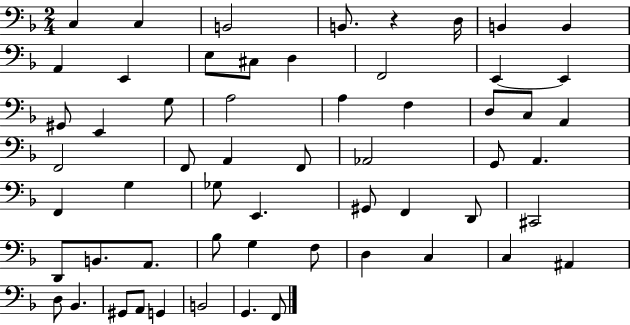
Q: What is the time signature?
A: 2/4